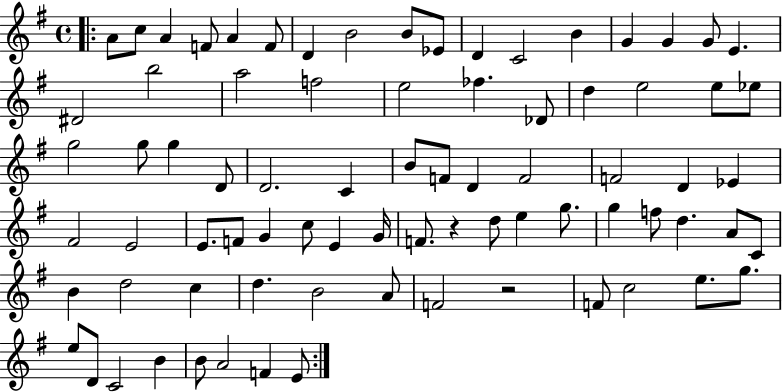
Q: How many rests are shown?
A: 2